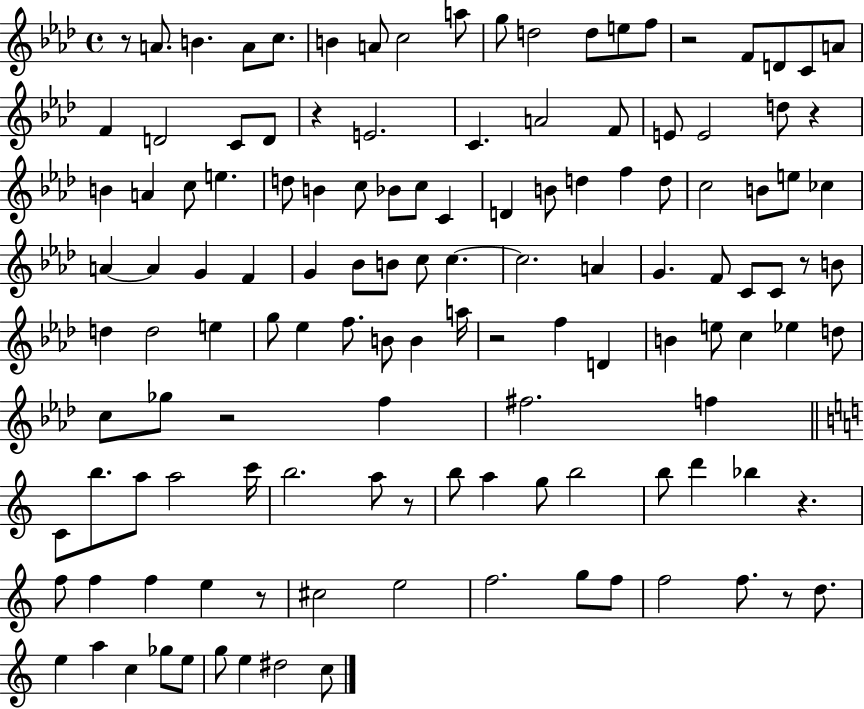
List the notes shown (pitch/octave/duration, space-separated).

R/e A4/e. B4/q. A4/e C5/e. B4/q A4/e C5/h A5/e G5/e D5/h D5/e E5/e F5/e R/h F4/e D4/e C4/e A4/e F4/q D4/h C4/e D4/e R/q E4/h. C4/q. A4/h F4/e E4/e E4/h D5/e R/q B4/q A4/q C5/e E5/q. D5/e B4/q C5/e Bb4/e C5/e C4/q D4/q B4/e D5/q F5/q D5/e C5/h B4/e E5/e Cb5/q A4/q A4/q G4/q F4/q G4/q Bb4/e B4/e C5/e C5/q. C5/h. A4/q G4/q. F4/e C4/e C4/e R/e B4/e D5/q D5/h E5/q G5/e Eb5/q F5/e. B4/e B4/q A5/s R/h F5/q D4/q B4/q E5/e C5/q Eb5/q D5/e C5/e Gb5/e R/h F5/q F#5/h. F5/q C4/e B5/e. A5/e A5/h C6/s B5/h. A5/e R/e B5/e A5/q G5/e B5/h B5/e D6/q Bb5/q R/q. F5/e F5/q F5/q E5/q R/e C#5/h E5/h F5/h. G5/e F5/e F5/h F5/e. R/e D5/e. E5/q A5/q C5/q Gb5/e E5/e G5/e E5/q D#5/h C5/e